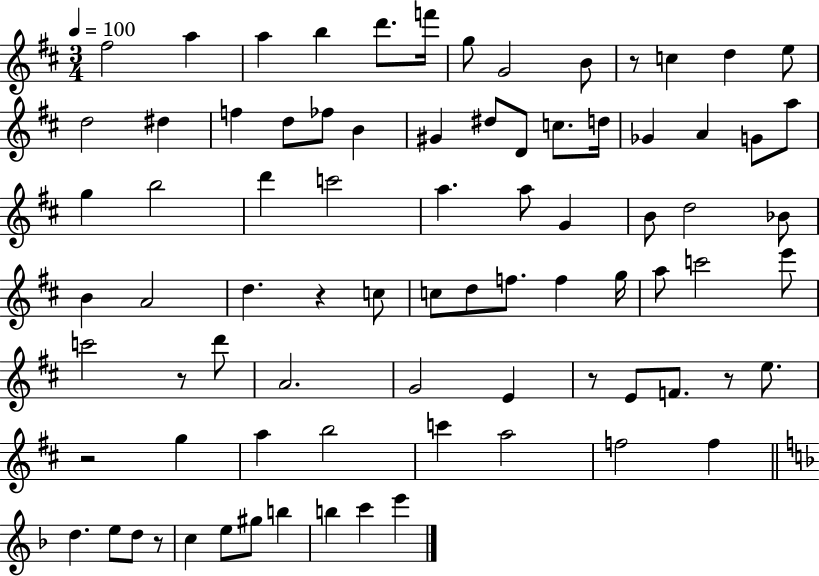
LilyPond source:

{
  \clef treble
  \numericTimeSignature
  \time 3/4
  \key d \major
  \tempo 4 = 100
  fis''2 a''4 | a''4 b''4 d'''8. f'''16 | g''8 g'2 b'8 | r8 c''4 d''4 e''8 | \break d''2 dis''4 | f''4 d''8 fes''8 b'4 | gis'4 dis''8 d'8 c''8. d''16 | ges'4 a'4 g'8 a''8 | \break g''4 b''2 | d'''4 c'''2 | a''4. a''8 g'4 | b'8 d''2 bes'8 | \break b'4 a'2 | d''4. r4 c''8 | c''8 d''8 f''8. f''4 g''16 | a''8 c'''2 e'''8 | \break c'''2 r8 d'''8 | a'2. | g'2 e'4 | r8 e'8 f'8. r8 e''8. | \break r2 g''4 | a''4 b''2 | c'''4 a''2 | f''2 f''4 | \break \bar "||" \break \key f \major d''4. e''8 d''8 r8 | c''4 e''8 gis''8 b''4 | b''4 c'''4 e'''4 | \bar "|."
}